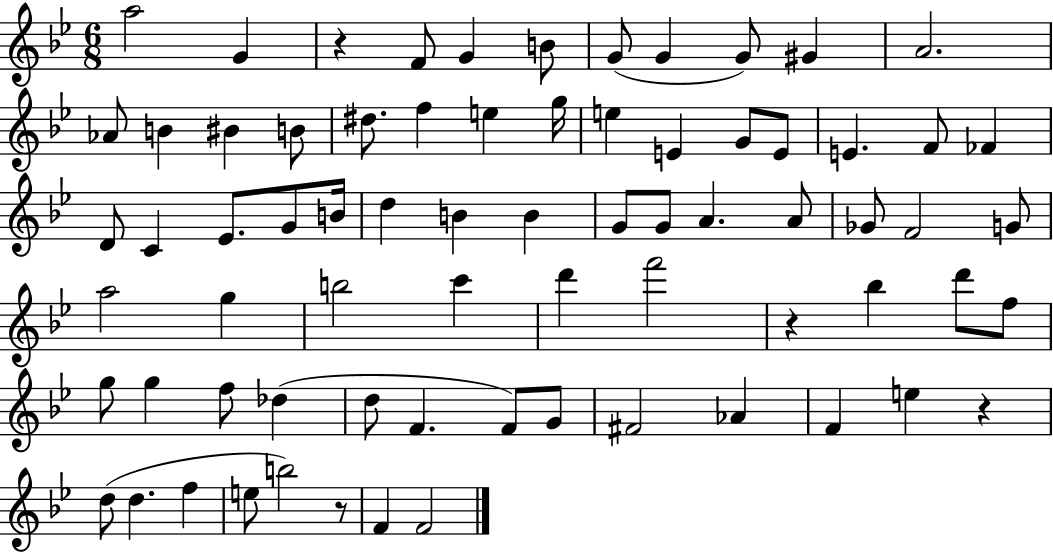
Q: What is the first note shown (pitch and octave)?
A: A5